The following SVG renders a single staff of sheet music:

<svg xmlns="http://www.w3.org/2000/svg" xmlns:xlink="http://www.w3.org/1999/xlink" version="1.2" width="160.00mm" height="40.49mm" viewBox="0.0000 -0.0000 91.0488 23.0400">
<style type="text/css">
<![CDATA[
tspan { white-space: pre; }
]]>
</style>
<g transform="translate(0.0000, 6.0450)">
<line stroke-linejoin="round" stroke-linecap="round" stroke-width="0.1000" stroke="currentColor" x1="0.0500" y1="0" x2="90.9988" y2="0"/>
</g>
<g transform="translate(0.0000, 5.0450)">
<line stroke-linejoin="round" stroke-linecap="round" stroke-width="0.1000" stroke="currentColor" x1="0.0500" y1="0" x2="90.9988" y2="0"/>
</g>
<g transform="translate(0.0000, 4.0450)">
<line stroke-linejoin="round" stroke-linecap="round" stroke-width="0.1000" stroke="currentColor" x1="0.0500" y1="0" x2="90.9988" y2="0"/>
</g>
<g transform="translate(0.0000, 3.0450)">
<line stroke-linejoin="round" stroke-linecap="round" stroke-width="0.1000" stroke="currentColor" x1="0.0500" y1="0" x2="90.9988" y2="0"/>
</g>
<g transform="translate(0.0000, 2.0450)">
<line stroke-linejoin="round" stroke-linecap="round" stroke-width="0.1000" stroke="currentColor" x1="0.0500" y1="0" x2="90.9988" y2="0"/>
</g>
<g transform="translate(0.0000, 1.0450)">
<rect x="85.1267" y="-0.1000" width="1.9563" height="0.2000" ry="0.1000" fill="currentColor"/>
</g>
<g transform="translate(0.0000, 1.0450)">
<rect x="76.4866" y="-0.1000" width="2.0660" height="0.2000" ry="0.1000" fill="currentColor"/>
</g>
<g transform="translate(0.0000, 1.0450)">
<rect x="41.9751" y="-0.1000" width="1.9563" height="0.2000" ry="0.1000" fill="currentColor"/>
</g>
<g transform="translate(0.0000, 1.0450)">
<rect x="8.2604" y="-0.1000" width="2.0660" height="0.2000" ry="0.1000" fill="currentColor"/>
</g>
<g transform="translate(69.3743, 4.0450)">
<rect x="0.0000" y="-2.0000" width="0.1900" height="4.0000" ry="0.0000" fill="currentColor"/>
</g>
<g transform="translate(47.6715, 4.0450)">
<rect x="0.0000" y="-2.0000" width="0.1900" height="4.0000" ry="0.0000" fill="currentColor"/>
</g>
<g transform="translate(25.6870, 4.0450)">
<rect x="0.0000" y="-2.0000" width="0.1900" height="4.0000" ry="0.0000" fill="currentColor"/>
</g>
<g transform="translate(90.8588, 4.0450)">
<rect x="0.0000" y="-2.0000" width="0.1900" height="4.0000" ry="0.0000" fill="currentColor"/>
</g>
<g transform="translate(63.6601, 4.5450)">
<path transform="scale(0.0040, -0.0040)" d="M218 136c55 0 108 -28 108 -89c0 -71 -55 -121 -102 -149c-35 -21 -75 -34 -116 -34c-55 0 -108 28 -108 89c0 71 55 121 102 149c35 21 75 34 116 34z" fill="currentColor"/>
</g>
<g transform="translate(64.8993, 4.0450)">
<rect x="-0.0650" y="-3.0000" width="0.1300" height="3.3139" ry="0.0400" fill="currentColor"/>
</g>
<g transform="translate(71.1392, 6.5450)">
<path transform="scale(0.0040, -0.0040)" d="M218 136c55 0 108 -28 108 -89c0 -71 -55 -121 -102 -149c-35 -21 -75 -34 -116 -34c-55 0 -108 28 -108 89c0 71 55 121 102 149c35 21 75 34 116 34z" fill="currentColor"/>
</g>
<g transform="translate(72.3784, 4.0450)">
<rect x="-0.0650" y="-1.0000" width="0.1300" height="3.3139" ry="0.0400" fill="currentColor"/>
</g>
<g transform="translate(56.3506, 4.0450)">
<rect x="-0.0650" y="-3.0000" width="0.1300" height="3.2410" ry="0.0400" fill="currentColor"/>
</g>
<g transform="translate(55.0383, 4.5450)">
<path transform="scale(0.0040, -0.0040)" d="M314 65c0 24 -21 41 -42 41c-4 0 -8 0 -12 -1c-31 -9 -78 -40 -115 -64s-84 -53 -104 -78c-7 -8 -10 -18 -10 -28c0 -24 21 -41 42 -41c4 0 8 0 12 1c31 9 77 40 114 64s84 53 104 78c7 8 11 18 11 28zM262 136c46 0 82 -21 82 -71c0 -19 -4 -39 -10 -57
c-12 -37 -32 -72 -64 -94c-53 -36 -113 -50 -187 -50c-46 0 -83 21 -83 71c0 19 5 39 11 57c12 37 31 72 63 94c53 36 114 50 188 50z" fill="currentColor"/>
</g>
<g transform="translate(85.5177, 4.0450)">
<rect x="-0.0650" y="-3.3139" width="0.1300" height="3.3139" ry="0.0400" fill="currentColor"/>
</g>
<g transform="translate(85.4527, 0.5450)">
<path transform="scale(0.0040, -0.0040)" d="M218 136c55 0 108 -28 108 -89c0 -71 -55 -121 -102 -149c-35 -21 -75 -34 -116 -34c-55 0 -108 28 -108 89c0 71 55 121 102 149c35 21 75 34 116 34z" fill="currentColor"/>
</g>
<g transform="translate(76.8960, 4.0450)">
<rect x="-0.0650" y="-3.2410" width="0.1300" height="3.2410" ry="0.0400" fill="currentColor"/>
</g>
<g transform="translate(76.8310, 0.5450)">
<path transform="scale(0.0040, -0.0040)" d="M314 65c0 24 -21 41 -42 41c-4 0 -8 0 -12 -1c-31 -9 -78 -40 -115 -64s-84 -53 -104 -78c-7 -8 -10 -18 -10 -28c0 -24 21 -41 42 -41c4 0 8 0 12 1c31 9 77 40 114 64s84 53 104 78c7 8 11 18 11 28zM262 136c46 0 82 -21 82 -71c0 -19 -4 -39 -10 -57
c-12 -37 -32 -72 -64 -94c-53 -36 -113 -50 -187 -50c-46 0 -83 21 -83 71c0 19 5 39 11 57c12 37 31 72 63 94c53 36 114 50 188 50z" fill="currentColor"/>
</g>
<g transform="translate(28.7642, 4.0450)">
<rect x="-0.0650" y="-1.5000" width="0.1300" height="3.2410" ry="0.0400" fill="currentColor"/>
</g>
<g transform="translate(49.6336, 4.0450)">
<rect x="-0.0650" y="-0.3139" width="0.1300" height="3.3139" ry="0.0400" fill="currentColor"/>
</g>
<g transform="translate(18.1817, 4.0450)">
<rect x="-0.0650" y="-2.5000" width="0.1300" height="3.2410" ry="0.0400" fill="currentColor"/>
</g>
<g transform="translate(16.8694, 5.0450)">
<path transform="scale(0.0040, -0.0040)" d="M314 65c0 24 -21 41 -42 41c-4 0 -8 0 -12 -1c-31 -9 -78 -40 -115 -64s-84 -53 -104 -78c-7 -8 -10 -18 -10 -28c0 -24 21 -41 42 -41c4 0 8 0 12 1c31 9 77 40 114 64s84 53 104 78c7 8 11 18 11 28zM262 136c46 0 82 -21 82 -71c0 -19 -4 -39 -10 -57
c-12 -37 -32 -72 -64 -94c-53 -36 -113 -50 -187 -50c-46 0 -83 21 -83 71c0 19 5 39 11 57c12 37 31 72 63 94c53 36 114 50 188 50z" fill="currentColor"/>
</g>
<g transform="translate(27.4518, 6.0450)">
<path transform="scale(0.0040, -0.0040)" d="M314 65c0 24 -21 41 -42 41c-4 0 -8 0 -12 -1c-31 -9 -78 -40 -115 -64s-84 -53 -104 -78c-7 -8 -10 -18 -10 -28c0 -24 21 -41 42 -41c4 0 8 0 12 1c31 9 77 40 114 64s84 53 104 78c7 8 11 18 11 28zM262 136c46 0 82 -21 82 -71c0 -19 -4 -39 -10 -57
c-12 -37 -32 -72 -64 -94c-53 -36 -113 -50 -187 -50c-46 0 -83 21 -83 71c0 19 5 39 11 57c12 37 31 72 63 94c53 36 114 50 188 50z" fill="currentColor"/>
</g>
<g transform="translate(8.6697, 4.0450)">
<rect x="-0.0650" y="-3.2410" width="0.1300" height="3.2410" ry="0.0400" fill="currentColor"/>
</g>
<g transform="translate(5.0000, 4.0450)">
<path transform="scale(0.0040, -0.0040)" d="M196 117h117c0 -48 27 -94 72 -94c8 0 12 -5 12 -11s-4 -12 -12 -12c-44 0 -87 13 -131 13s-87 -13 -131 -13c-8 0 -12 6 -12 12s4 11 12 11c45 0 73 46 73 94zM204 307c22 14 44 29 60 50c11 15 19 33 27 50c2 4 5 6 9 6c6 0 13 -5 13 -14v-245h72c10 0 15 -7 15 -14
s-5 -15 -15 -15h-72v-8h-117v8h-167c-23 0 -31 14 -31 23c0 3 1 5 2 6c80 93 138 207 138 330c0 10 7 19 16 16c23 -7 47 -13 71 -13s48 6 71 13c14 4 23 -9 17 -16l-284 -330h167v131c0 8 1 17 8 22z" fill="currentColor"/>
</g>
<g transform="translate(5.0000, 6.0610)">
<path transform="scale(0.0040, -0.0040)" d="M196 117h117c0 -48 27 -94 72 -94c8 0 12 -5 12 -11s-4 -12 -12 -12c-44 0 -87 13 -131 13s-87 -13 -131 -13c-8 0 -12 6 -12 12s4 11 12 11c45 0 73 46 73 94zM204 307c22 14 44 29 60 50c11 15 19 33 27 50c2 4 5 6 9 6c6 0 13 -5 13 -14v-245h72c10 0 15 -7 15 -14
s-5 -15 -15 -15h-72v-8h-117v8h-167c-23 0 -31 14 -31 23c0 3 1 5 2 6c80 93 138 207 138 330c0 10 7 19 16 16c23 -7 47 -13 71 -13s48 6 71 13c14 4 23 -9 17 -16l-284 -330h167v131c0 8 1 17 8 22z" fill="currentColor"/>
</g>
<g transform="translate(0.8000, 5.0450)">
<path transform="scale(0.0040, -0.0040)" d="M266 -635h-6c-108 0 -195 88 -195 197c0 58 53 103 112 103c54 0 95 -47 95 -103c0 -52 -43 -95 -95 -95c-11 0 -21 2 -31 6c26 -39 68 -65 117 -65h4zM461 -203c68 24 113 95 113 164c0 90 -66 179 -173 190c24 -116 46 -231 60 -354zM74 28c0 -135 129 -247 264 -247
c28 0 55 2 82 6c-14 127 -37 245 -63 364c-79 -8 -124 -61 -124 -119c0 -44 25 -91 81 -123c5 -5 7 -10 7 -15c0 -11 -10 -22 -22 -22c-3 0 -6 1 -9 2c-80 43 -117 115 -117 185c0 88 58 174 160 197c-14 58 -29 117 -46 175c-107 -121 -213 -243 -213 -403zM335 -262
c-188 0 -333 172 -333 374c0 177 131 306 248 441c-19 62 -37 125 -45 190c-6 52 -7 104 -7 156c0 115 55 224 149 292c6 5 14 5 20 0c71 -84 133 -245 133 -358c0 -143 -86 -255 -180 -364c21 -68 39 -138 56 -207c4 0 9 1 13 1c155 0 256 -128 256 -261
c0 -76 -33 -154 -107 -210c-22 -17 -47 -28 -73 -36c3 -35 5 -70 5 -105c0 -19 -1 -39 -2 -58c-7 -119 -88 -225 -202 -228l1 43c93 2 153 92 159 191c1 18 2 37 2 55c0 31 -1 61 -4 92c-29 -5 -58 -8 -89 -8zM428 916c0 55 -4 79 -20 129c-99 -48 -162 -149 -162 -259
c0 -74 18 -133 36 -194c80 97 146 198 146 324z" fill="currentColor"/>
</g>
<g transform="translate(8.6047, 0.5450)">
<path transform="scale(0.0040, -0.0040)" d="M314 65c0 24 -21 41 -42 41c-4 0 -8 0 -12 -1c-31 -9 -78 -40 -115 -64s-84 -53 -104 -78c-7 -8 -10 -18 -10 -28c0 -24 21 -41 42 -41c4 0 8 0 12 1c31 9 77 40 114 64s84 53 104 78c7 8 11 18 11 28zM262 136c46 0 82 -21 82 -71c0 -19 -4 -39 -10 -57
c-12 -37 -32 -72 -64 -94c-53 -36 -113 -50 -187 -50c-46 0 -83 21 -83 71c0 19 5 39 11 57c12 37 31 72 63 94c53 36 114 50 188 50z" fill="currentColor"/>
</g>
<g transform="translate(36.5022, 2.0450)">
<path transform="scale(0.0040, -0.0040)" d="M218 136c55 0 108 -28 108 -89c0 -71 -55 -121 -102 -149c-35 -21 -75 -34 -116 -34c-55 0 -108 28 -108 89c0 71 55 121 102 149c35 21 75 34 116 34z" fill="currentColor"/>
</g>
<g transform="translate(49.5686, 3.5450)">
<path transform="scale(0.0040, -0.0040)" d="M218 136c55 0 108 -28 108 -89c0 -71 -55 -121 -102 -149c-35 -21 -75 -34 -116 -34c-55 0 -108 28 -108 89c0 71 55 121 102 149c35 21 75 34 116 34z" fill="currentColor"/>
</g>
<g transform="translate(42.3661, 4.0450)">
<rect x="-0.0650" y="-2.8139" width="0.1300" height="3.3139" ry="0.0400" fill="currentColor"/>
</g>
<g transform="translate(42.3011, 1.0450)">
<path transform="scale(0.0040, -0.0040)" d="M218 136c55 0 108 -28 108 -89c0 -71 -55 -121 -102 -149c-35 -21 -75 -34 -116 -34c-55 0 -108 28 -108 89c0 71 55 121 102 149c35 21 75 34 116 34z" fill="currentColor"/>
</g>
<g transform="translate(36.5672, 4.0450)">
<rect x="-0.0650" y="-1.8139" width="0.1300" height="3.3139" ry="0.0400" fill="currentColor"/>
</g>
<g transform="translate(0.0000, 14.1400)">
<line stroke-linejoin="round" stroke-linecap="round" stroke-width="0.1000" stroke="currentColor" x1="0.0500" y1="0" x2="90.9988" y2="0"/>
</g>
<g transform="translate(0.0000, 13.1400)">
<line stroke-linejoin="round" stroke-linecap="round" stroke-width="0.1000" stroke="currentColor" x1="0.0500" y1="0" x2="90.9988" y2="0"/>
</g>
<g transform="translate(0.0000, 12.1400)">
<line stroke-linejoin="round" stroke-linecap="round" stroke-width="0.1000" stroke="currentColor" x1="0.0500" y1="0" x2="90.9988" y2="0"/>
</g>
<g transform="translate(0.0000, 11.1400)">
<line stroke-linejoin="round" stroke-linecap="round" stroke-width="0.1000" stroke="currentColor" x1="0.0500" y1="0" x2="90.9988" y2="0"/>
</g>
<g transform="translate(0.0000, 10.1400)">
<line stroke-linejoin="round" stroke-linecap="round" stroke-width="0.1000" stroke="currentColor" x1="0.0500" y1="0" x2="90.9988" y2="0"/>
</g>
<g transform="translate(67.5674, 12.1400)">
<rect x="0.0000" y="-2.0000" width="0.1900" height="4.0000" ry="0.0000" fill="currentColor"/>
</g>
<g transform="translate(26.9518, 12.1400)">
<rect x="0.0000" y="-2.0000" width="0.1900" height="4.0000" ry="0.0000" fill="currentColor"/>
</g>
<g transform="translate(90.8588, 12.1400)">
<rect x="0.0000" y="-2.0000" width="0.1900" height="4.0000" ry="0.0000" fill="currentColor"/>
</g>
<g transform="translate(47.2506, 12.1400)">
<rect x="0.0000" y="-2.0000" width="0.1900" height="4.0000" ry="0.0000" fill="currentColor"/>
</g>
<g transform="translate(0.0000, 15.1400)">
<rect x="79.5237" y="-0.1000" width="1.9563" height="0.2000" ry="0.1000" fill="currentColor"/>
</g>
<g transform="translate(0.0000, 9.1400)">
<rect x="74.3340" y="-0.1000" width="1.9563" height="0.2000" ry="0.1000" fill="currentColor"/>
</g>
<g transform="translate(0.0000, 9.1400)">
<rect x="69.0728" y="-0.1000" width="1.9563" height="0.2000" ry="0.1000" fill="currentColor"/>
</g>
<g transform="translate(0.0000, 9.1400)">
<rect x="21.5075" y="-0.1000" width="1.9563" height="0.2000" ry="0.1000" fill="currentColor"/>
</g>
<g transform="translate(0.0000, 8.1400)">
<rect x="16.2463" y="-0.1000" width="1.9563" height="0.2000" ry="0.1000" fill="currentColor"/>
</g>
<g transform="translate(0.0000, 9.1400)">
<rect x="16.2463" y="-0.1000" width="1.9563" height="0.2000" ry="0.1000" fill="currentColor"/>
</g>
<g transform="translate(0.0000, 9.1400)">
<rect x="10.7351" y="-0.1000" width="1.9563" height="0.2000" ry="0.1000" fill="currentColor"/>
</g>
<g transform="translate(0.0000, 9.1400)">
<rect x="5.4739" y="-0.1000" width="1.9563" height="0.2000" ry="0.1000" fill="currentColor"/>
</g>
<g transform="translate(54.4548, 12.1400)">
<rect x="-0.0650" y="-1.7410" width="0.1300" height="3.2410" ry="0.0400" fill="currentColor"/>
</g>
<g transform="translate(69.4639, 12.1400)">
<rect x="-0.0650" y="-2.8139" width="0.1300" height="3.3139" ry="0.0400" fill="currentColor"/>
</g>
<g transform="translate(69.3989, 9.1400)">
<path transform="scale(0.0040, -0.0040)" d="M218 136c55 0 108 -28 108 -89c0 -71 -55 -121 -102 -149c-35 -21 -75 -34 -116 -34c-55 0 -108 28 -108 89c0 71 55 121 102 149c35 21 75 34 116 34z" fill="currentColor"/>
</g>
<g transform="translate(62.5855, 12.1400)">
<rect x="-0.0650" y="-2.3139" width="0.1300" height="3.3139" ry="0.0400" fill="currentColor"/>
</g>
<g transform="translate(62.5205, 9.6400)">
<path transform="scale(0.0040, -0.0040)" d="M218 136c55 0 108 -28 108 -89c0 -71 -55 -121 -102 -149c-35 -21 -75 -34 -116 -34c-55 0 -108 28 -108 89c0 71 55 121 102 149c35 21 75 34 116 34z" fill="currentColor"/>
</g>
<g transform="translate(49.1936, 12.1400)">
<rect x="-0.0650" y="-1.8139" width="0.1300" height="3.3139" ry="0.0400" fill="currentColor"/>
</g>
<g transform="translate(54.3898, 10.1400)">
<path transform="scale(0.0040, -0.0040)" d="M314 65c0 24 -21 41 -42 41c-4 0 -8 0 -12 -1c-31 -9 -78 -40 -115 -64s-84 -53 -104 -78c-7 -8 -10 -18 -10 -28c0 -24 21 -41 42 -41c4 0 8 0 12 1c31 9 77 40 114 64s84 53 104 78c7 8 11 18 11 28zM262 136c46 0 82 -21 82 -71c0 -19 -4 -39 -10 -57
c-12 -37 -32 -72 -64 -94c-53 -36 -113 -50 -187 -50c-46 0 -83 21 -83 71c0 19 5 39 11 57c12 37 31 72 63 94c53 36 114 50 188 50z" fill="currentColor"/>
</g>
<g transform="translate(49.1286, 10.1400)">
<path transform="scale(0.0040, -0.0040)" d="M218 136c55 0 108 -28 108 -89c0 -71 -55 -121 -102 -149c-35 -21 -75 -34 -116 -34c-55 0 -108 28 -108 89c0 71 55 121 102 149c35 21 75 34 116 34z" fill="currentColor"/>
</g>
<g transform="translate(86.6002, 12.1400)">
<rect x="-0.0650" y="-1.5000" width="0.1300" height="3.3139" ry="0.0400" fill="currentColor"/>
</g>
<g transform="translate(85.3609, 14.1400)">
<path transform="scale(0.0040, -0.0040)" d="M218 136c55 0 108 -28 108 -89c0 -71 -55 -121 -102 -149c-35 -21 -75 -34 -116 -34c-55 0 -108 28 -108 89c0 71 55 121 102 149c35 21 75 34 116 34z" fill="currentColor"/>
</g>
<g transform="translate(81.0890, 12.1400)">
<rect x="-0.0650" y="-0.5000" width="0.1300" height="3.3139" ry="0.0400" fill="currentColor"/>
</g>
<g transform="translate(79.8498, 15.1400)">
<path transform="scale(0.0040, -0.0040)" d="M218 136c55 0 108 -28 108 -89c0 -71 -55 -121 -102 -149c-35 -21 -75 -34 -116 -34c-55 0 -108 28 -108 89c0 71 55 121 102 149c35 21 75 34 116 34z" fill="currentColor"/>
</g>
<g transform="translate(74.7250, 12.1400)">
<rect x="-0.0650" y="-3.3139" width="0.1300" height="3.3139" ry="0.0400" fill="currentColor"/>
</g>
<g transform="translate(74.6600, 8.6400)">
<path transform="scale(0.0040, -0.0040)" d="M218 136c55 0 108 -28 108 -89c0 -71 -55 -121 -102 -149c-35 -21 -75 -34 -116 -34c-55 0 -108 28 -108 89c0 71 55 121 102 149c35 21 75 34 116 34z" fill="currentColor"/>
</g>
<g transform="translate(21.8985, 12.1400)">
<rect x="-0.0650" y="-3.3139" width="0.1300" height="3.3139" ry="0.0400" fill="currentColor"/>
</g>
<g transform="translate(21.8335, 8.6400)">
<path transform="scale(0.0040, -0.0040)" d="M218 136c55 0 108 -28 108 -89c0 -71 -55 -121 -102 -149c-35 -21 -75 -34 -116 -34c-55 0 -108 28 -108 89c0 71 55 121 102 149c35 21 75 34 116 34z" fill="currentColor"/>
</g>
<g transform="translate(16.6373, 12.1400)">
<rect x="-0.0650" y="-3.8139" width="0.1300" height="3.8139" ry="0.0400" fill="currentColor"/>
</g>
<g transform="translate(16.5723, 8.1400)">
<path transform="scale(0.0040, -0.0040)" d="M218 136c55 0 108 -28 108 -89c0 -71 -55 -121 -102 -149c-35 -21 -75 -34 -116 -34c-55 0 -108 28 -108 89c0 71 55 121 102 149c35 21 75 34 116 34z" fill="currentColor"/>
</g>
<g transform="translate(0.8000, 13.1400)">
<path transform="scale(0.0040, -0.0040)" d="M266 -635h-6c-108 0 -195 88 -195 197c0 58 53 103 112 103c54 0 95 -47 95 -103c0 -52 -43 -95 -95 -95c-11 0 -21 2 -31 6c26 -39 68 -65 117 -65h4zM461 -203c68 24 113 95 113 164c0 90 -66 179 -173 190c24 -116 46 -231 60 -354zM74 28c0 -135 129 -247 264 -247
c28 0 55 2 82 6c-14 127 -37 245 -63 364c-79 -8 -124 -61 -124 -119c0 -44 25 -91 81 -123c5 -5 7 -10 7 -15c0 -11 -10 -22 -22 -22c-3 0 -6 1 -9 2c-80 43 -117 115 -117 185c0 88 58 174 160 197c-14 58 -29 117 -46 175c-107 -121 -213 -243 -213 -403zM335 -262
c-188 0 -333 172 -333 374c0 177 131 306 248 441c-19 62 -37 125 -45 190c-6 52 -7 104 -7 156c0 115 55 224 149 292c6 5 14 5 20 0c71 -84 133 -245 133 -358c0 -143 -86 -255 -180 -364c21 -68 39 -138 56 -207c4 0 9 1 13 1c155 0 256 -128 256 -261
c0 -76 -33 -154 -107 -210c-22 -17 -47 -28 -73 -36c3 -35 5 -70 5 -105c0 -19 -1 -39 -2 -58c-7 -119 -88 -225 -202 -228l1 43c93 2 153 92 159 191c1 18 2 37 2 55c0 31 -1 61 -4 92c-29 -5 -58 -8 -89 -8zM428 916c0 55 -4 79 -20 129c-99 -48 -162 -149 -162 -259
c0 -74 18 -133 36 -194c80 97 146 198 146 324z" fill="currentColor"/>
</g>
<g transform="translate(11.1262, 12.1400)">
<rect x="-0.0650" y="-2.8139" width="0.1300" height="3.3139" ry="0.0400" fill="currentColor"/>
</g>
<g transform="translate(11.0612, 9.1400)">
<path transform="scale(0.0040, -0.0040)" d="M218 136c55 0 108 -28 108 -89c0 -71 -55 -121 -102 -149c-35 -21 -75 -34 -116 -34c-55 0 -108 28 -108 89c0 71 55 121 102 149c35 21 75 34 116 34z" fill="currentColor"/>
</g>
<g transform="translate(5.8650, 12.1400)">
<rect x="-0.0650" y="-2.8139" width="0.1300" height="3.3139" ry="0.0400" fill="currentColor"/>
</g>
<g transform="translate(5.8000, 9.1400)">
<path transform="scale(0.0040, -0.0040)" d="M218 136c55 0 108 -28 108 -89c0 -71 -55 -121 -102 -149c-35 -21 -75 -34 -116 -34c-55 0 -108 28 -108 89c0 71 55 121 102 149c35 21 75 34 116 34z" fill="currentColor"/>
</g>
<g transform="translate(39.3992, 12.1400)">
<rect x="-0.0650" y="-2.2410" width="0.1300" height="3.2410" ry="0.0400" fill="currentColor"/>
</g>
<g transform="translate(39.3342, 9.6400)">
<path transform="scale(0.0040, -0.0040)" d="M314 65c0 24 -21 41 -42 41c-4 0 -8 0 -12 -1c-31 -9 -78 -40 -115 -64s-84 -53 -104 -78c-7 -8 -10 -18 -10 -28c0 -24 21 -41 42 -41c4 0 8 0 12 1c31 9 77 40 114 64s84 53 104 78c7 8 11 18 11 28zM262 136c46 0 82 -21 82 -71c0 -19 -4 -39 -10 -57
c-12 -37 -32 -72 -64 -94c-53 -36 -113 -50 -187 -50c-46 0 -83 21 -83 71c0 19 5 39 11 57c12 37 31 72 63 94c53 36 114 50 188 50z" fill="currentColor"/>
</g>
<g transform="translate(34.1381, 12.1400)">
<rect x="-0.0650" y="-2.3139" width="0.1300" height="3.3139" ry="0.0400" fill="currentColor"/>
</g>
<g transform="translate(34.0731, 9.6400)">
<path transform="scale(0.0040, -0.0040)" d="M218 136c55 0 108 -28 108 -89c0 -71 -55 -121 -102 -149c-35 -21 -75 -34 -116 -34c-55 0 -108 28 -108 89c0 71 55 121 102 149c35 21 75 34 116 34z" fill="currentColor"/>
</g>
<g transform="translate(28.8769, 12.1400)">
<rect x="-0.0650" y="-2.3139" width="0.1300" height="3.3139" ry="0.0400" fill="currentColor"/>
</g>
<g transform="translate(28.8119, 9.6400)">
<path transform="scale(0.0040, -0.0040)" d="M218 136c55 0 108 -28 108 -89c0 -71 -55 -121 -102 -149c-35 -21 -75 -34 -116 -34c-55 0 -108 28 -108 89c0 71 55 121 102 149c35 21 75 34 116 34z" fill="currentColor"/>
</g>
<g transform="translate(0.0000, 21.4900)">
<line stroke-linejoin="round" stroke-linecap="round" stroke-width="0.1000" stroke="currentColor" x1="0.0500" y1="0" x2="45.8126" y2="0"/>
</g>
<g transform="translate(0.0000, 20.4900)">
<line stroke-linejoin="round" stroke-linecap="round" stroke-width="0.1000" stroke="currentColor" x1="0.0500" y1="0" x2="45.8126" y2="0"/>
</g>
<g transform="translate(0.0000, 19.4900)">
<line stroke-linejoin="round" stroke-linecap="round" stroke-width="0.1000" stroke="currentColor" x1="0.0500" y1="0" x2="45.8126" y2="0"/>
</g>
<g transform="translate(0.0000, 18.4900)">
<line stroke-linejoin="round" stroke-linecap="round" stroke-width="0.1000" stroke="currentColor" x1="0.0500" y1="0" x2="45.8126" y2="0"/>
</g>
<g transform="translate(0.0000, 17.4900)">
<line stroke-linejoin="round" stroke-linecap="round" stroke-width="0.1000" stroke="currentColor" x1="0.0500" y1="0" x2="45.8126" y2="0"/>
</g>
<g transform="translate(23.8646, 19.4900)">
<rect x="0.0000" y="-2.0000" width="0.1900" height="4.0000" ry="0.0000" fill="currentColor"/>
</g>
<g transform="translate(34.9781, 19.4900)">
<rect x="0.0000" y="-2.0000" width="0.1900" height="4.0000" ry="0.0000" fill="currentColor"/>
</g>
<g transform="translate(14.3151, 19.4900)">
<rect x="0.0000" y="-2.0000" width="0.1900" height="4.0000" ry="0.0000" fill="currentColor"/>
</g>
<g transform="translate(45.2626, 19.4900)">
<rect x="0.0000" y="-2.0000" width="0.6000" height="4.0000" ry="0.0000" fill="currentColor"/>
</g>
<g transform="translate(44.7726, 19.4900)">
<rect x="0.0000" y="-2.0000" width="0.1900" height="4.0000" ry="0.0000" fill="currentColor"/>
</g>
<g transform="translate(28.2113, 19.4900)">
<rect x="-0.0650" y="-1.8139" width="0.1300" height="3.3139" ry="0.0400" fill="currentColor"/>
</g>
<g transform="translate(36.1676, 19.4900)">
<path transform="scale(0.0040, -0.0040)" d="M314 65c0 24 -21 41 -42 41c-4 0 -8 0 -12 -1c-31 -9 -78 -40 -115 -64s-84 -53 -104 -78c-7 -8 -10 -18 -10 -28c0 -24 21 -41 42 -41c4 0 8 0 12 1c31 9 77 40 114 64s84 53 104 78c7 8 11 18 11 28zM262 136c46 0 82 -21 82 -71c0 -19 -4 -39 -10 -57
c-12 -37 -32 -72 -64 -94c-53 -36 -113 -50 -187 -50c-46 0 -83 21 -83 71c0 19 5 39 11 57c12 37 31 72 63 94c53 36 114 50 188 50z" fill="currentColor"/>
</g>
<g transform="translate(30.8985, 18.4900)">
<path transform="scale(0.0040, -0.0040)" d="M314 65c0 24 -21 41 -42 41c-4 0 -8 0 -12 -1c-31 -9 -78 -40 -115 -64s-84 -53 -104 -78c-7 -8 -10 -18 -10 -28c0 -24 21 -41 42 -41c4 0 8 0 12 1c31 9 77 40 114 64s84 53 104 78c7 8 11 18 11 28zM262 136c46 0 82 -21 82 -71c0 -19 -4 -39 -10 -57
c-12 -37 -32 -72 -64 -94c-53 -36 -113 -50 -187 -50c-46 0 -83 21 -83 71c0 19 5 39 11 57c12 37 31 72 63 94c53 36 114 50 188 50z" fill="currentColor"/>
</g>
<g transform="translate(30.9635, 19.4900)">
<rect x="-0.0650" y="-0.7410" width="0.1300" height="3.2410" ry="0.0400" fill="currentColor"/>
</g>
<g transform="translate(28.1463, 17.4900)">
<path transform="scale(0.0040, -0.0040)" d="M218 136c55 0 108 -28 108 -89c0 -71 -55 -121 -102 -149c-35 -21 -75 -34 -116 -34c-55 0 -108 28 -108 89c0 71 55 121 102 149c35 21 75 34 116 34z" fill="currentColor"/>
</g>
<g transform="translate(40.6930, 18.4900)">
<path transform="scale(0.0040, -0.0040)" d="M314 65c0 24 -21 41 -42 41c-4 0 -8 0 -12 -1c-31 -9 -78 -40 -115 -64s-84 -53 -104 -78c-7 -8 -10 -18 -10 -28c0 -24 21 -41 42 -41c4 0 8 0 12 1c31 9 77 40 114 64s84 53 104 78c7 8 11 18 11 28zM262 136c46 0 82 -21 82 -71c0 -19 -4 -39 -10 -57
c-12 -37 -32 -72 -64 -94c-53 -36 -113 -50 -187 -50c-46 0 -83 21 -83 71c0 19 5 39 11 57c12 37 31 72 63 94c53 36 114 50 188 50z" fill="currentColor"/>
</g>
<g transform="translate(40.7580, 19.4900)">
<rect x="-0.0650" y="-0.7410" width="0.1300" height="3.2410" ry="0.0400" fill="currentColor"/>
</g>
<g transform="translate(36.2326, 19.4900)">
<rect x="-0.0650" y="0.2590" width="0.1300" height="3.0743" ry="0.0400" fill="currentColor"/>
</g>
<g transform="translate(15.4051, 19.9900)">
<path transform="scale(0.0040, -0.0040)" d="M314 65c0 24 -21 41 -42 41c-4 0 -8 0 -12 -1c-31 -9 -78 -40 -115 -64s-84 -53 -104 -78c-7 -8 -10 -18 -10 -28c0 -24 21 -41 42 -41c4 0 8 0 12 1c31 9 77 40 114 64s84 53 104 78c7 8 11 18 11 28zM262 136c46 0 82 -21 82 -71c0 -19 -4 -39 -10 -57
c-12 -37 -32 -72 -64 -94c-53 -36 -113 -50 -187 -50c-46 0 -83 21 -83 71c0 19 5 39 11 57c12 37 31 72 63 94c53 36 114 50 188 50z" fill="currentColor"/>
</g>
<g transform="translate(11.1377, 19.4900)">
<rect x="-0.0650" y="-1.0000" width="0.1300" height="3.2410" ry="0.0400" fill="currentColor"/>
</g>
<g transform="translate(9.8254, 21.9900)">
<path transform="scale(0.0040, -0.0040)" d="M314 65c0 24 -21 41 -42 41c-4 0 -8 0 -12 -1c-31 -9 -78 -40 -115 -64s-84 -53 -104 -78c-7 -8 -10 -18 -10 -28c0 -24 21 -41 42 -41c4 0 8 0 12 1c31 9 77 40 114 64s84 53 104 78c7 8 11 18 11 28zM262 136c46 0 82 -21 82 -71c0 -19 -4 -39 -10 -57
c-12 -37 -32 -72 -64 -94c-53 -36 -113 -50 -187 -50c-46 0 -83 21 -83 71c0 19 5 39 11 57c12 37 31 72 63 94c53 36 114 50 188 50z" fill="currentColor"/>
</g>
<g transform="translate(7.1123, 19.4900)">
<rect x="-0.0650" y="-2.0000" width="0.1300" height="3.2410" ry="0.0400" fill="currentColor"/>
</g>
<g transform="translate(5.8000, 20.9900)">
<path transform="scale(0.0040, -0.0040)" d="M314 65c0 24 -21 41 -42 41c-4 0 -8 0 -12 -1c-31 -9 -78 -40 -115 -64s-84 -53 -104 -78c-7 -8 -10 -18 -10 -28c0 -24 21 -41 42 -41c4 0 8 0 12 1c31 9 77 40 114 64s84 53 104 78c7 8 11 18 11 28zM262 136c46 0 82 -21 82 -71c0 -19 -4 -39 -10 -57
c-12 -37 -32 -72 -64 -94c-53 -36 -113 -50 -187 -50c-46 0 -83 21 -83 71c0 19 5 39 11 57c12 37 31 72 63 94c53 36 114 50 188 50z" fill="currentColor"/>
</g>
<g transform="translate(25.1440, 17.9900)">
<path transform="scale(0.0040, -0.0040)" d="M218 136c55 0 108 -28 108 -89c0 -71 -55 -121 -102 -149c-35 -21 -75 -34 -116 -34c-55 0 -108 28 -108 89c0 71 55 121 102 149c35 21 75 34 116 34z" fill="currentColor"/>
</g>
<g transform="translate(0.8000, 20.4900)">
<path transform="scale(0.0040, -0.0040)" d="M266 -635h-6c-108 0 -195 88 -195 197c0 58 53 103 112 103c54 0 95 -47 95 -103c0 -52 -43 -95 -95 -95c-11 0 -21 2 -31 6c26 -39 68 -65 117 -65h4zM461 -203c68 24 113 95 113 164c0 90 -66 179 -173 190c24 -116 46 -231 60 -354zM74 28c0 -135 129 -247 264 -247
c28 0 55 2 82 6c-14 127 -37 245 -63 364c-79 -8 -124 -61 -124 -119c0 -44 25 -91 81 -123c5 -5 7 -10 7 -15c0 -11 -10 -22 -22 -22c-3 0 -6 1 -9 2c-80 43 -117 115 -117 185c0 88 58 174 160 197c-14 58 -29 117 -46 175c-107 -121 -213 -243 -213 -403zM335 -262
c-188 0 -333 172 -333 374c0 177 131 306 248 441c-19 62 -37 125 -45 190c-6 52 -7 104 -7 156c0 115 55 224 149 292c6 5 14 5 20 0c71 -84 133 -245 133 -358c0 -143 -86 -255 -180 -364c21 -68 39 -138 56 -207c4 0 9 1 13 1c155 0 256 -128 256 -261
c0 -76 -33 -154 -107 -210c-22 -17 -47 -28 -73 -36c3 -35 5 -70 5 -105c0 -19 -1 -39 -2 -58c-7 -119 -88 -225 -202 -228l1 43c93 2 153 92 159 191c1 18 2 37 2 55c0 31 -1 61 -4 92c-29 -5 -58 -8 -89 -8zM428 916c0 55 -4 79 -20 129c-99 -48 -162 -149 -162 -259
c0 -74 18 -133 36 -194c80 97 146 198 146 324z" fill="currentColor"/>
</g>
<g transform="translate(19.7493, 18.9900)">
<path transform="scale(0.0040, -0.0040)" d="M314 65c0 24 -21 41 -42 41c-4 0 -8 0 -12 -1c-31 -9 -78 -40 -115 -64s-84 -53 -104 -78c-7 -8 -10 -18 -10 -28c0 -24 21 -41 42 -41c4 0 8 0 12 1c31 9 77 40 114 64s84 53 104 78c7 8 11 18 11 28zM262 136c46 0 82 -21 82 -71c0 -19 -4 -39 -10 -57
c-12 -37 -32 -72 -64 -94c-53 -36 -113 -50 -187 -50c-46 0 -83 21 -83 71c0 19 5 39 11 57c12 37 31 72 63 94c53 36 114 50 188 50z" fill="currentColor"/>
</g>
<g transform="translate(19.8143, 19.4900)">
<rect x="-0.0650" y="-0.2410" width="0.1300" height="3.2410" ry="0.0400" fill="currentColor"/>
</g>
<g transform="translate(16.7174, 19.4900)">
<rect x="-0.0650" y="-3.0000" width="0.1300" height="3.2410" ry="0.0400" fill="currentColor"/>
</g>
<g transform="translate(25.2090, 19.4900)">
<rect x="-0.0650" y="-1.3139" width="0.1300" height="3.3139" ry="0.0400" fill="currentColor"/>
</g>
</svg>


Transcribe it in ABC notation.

X:1
T:
M:4/4
L:1/8
K:C
b4 G4 | E4 f2 a2 | c2 A4 A2 | D2 b4 b2 |
a2 a2 c'2 b2 | g2 g2 g4 | f2 f4 g2 | a2 b2 C2 E2 |
F4 D4 | A4 c4 | e2 f2 d4 | B4 d4 |]